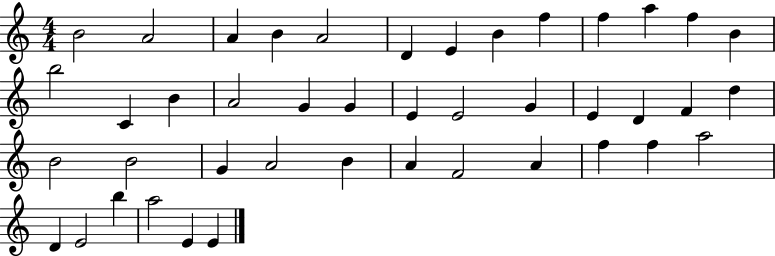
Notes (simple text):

B4/h A4/h A4/q B4/q A4/h D4/q E4/q B4/q F5/q F5/q A5/q F5/q B4/q B5/h C4/q B4/q A4/h G4/q G4/q E4/q E4/h G4/q E4/q D4/q F4/q D5/q B4/h B4/h G4/q A4/h B4/q A4/q F4/h A4/q F5/q F5/q A5/h D4/q E4/h B5/q A5/h E4/q E4/q